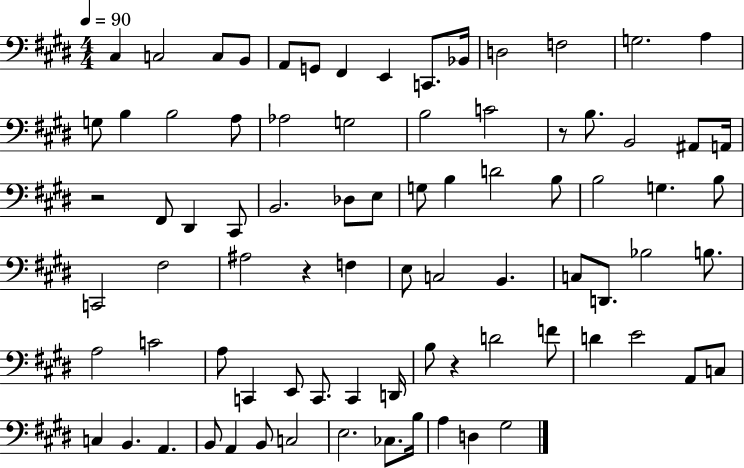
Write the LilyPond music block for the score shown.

{
  \clef bass
  \numericTimeSignature
  \time 4/4
  \key e \major
  \tempo 4 = 90
  cis4 c2 c8 b,8 | a,8 g,8 fis,4 e,4 c,8. bes,16 | d2 f2 | g2. a4 | \break g8 b4 b2 a8 | aes2 g2 | b2 c'2 | r8 b8. b,2 ais,8 a,16 | \break r2 fis,8 dis,4 cis,8 | b,2. des8 e8 | g8 b4 d'2 b8 | b2 g4. b8 | \break c,2 fis2 | ais2 r4 f4 | e8 c2 b,4. | c8 d,8. bes2 b8. | \break a2 c'2 | a8 c,4 e,8 c,8. c,4 d,16 | b8 r4 d'2 f'8 | d'4 e'2 a,8 c8 | \break c4 b,4. a,4. | b,8 a,4 b,8 c2 | e2. ces8. b16 | a4 d4 gis2 | \break \bar "|."
}